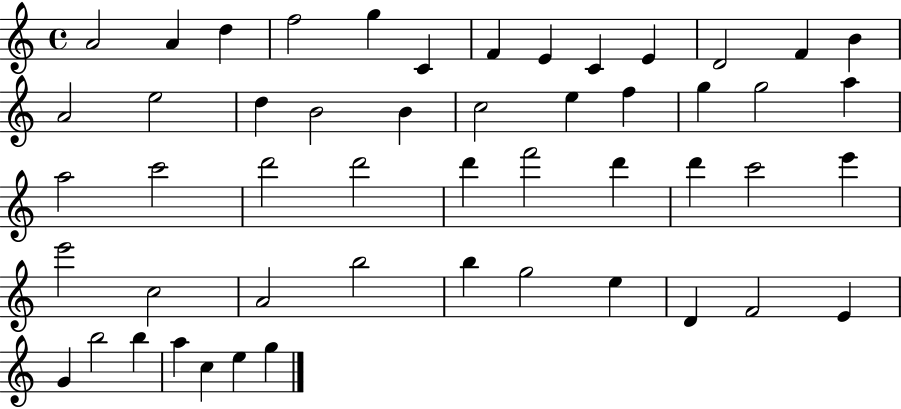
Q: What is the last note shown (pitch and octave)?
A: G5